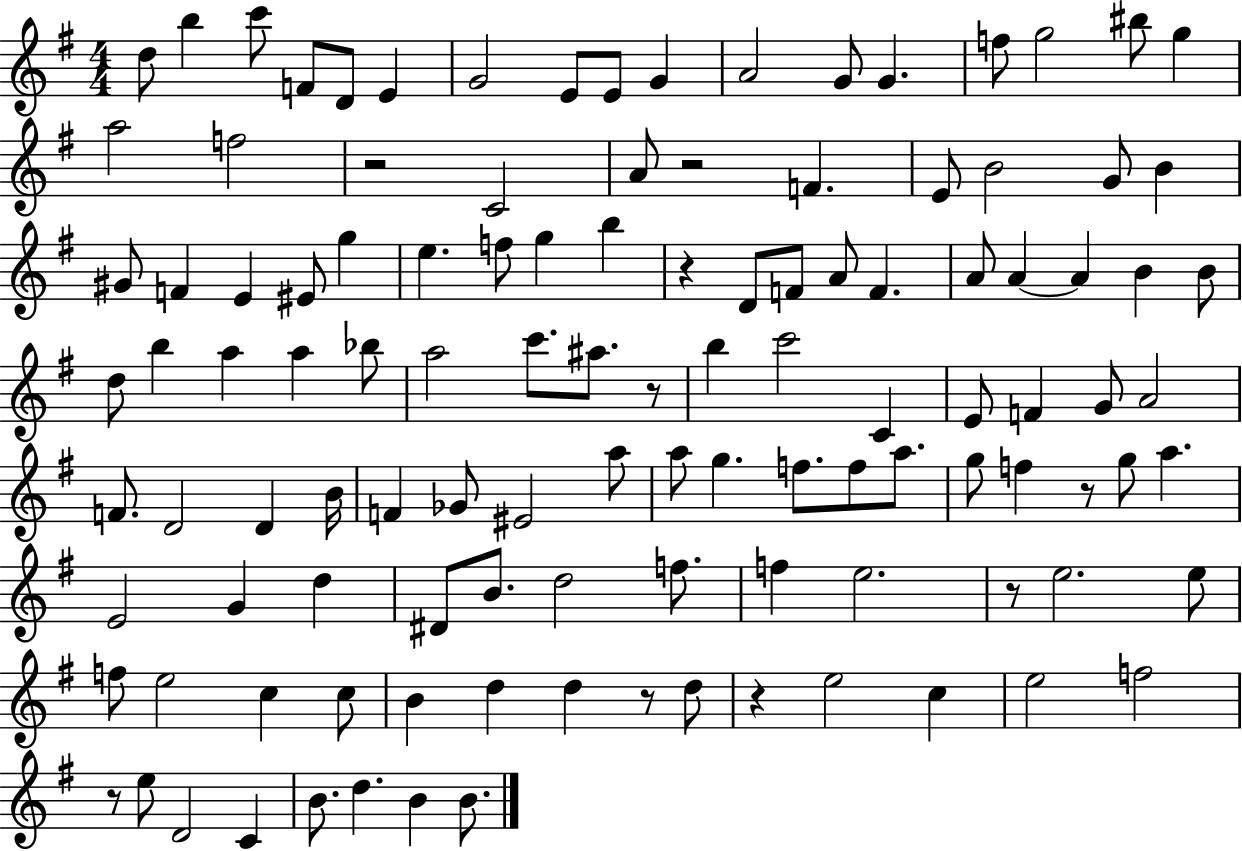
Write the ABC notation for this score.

X:1
T:
M:4/4
L:1/8
K:G
d b2 c' =F D E2 | G4 E E G2 | A4 G G3 | =f g4 ^b g2 |
a4 =f4 | z4 C4 | A z4 =F3 | E B4 G B2 |
^G =F2 E2 ^E =g2 | e3 =f g2 b2 | z2 D =F A =F3 | A A2- A2 B2 B |
d b2 a2 a2 _b | a4 c'3/2 ^a3/2 z | b2 c'4 C2 | E =F2 G A4 |
=F3/2 D4 D2 B/2 | =F2 _G ^E4 a | a g3 =f3/2 =f a3/2 | g =f2 z g a3 |
E4 G2 d2 | ^D B3/2 =d4 =f3/2 | =f2 e6 | z e6 e |
=f e4 c2 c | B2 d2 d2 z d | z2 e4 c2 | e4 =f4 |
z e D4 C2 | B3/2 d3 B2 B3/2 |]